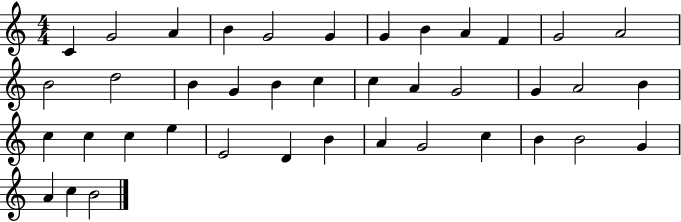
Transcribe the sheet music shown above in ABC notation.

X:1
T:
M:4/4
L:1/8
K:C
C2 G4 A2 | B2 G4 G2 | G2 B2 A2 F2 | G4 A4 |
B4 d4 | B2 G2 B2 c2 | c2 A2 G4 | G2 A4 B2 |
c2 c2 c2 e2 | E4 D2 B2 | A2 G4 c2 | B2 B4 G2 |
A2 c2 B4 |]